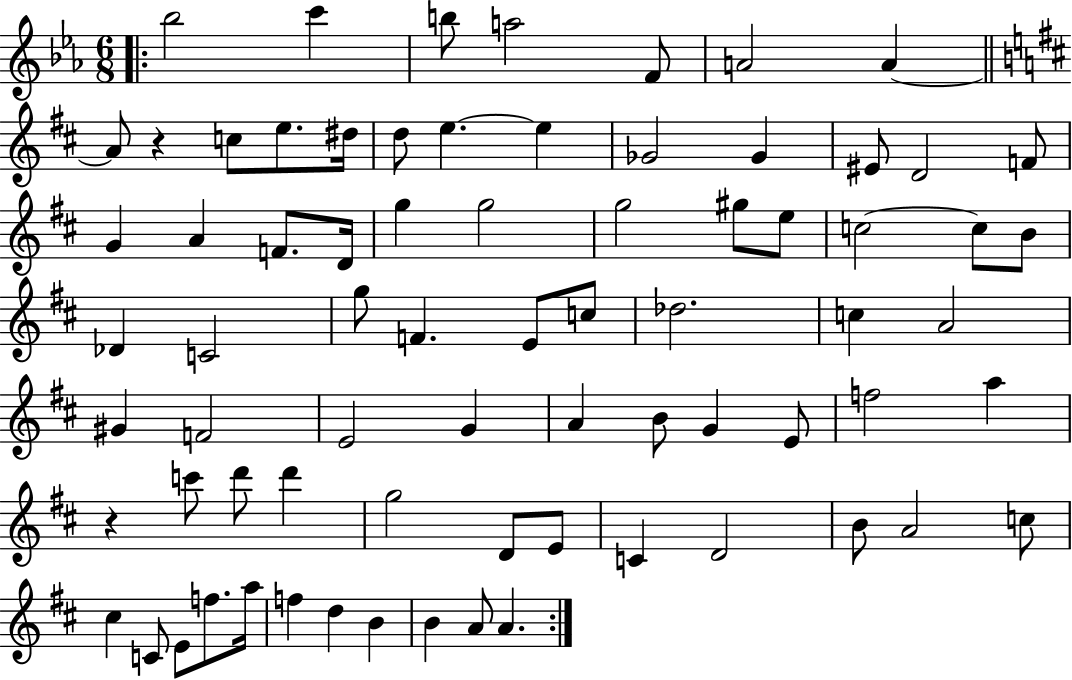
X:1
T:
M:6/8
L:1/8
K:Eb
|: b4 c'2 | =b =a4 F | =A4 =A2- ||
K:D
A z2 =c e3/2 ^d/2 | d e3- e2 | _G4 _G2 | ^E D4 =F |
G2 A2 =F3/2 D/2 | g2 g4 | g4 ^g e | =c4- =c B |
_D2 =C4 | g =F3 E =c | _d6 | =c2 A4 |
^G2 =F4 | E4 G2 | A2 B G2 E | =f4 a2 |
z2 =c' d' d'2 | g4 D E | =C2 D4 | B A4 =c |
c2 =C E =f3/2 a/2 | =f2 d2 B2 | B2 A A3 :|